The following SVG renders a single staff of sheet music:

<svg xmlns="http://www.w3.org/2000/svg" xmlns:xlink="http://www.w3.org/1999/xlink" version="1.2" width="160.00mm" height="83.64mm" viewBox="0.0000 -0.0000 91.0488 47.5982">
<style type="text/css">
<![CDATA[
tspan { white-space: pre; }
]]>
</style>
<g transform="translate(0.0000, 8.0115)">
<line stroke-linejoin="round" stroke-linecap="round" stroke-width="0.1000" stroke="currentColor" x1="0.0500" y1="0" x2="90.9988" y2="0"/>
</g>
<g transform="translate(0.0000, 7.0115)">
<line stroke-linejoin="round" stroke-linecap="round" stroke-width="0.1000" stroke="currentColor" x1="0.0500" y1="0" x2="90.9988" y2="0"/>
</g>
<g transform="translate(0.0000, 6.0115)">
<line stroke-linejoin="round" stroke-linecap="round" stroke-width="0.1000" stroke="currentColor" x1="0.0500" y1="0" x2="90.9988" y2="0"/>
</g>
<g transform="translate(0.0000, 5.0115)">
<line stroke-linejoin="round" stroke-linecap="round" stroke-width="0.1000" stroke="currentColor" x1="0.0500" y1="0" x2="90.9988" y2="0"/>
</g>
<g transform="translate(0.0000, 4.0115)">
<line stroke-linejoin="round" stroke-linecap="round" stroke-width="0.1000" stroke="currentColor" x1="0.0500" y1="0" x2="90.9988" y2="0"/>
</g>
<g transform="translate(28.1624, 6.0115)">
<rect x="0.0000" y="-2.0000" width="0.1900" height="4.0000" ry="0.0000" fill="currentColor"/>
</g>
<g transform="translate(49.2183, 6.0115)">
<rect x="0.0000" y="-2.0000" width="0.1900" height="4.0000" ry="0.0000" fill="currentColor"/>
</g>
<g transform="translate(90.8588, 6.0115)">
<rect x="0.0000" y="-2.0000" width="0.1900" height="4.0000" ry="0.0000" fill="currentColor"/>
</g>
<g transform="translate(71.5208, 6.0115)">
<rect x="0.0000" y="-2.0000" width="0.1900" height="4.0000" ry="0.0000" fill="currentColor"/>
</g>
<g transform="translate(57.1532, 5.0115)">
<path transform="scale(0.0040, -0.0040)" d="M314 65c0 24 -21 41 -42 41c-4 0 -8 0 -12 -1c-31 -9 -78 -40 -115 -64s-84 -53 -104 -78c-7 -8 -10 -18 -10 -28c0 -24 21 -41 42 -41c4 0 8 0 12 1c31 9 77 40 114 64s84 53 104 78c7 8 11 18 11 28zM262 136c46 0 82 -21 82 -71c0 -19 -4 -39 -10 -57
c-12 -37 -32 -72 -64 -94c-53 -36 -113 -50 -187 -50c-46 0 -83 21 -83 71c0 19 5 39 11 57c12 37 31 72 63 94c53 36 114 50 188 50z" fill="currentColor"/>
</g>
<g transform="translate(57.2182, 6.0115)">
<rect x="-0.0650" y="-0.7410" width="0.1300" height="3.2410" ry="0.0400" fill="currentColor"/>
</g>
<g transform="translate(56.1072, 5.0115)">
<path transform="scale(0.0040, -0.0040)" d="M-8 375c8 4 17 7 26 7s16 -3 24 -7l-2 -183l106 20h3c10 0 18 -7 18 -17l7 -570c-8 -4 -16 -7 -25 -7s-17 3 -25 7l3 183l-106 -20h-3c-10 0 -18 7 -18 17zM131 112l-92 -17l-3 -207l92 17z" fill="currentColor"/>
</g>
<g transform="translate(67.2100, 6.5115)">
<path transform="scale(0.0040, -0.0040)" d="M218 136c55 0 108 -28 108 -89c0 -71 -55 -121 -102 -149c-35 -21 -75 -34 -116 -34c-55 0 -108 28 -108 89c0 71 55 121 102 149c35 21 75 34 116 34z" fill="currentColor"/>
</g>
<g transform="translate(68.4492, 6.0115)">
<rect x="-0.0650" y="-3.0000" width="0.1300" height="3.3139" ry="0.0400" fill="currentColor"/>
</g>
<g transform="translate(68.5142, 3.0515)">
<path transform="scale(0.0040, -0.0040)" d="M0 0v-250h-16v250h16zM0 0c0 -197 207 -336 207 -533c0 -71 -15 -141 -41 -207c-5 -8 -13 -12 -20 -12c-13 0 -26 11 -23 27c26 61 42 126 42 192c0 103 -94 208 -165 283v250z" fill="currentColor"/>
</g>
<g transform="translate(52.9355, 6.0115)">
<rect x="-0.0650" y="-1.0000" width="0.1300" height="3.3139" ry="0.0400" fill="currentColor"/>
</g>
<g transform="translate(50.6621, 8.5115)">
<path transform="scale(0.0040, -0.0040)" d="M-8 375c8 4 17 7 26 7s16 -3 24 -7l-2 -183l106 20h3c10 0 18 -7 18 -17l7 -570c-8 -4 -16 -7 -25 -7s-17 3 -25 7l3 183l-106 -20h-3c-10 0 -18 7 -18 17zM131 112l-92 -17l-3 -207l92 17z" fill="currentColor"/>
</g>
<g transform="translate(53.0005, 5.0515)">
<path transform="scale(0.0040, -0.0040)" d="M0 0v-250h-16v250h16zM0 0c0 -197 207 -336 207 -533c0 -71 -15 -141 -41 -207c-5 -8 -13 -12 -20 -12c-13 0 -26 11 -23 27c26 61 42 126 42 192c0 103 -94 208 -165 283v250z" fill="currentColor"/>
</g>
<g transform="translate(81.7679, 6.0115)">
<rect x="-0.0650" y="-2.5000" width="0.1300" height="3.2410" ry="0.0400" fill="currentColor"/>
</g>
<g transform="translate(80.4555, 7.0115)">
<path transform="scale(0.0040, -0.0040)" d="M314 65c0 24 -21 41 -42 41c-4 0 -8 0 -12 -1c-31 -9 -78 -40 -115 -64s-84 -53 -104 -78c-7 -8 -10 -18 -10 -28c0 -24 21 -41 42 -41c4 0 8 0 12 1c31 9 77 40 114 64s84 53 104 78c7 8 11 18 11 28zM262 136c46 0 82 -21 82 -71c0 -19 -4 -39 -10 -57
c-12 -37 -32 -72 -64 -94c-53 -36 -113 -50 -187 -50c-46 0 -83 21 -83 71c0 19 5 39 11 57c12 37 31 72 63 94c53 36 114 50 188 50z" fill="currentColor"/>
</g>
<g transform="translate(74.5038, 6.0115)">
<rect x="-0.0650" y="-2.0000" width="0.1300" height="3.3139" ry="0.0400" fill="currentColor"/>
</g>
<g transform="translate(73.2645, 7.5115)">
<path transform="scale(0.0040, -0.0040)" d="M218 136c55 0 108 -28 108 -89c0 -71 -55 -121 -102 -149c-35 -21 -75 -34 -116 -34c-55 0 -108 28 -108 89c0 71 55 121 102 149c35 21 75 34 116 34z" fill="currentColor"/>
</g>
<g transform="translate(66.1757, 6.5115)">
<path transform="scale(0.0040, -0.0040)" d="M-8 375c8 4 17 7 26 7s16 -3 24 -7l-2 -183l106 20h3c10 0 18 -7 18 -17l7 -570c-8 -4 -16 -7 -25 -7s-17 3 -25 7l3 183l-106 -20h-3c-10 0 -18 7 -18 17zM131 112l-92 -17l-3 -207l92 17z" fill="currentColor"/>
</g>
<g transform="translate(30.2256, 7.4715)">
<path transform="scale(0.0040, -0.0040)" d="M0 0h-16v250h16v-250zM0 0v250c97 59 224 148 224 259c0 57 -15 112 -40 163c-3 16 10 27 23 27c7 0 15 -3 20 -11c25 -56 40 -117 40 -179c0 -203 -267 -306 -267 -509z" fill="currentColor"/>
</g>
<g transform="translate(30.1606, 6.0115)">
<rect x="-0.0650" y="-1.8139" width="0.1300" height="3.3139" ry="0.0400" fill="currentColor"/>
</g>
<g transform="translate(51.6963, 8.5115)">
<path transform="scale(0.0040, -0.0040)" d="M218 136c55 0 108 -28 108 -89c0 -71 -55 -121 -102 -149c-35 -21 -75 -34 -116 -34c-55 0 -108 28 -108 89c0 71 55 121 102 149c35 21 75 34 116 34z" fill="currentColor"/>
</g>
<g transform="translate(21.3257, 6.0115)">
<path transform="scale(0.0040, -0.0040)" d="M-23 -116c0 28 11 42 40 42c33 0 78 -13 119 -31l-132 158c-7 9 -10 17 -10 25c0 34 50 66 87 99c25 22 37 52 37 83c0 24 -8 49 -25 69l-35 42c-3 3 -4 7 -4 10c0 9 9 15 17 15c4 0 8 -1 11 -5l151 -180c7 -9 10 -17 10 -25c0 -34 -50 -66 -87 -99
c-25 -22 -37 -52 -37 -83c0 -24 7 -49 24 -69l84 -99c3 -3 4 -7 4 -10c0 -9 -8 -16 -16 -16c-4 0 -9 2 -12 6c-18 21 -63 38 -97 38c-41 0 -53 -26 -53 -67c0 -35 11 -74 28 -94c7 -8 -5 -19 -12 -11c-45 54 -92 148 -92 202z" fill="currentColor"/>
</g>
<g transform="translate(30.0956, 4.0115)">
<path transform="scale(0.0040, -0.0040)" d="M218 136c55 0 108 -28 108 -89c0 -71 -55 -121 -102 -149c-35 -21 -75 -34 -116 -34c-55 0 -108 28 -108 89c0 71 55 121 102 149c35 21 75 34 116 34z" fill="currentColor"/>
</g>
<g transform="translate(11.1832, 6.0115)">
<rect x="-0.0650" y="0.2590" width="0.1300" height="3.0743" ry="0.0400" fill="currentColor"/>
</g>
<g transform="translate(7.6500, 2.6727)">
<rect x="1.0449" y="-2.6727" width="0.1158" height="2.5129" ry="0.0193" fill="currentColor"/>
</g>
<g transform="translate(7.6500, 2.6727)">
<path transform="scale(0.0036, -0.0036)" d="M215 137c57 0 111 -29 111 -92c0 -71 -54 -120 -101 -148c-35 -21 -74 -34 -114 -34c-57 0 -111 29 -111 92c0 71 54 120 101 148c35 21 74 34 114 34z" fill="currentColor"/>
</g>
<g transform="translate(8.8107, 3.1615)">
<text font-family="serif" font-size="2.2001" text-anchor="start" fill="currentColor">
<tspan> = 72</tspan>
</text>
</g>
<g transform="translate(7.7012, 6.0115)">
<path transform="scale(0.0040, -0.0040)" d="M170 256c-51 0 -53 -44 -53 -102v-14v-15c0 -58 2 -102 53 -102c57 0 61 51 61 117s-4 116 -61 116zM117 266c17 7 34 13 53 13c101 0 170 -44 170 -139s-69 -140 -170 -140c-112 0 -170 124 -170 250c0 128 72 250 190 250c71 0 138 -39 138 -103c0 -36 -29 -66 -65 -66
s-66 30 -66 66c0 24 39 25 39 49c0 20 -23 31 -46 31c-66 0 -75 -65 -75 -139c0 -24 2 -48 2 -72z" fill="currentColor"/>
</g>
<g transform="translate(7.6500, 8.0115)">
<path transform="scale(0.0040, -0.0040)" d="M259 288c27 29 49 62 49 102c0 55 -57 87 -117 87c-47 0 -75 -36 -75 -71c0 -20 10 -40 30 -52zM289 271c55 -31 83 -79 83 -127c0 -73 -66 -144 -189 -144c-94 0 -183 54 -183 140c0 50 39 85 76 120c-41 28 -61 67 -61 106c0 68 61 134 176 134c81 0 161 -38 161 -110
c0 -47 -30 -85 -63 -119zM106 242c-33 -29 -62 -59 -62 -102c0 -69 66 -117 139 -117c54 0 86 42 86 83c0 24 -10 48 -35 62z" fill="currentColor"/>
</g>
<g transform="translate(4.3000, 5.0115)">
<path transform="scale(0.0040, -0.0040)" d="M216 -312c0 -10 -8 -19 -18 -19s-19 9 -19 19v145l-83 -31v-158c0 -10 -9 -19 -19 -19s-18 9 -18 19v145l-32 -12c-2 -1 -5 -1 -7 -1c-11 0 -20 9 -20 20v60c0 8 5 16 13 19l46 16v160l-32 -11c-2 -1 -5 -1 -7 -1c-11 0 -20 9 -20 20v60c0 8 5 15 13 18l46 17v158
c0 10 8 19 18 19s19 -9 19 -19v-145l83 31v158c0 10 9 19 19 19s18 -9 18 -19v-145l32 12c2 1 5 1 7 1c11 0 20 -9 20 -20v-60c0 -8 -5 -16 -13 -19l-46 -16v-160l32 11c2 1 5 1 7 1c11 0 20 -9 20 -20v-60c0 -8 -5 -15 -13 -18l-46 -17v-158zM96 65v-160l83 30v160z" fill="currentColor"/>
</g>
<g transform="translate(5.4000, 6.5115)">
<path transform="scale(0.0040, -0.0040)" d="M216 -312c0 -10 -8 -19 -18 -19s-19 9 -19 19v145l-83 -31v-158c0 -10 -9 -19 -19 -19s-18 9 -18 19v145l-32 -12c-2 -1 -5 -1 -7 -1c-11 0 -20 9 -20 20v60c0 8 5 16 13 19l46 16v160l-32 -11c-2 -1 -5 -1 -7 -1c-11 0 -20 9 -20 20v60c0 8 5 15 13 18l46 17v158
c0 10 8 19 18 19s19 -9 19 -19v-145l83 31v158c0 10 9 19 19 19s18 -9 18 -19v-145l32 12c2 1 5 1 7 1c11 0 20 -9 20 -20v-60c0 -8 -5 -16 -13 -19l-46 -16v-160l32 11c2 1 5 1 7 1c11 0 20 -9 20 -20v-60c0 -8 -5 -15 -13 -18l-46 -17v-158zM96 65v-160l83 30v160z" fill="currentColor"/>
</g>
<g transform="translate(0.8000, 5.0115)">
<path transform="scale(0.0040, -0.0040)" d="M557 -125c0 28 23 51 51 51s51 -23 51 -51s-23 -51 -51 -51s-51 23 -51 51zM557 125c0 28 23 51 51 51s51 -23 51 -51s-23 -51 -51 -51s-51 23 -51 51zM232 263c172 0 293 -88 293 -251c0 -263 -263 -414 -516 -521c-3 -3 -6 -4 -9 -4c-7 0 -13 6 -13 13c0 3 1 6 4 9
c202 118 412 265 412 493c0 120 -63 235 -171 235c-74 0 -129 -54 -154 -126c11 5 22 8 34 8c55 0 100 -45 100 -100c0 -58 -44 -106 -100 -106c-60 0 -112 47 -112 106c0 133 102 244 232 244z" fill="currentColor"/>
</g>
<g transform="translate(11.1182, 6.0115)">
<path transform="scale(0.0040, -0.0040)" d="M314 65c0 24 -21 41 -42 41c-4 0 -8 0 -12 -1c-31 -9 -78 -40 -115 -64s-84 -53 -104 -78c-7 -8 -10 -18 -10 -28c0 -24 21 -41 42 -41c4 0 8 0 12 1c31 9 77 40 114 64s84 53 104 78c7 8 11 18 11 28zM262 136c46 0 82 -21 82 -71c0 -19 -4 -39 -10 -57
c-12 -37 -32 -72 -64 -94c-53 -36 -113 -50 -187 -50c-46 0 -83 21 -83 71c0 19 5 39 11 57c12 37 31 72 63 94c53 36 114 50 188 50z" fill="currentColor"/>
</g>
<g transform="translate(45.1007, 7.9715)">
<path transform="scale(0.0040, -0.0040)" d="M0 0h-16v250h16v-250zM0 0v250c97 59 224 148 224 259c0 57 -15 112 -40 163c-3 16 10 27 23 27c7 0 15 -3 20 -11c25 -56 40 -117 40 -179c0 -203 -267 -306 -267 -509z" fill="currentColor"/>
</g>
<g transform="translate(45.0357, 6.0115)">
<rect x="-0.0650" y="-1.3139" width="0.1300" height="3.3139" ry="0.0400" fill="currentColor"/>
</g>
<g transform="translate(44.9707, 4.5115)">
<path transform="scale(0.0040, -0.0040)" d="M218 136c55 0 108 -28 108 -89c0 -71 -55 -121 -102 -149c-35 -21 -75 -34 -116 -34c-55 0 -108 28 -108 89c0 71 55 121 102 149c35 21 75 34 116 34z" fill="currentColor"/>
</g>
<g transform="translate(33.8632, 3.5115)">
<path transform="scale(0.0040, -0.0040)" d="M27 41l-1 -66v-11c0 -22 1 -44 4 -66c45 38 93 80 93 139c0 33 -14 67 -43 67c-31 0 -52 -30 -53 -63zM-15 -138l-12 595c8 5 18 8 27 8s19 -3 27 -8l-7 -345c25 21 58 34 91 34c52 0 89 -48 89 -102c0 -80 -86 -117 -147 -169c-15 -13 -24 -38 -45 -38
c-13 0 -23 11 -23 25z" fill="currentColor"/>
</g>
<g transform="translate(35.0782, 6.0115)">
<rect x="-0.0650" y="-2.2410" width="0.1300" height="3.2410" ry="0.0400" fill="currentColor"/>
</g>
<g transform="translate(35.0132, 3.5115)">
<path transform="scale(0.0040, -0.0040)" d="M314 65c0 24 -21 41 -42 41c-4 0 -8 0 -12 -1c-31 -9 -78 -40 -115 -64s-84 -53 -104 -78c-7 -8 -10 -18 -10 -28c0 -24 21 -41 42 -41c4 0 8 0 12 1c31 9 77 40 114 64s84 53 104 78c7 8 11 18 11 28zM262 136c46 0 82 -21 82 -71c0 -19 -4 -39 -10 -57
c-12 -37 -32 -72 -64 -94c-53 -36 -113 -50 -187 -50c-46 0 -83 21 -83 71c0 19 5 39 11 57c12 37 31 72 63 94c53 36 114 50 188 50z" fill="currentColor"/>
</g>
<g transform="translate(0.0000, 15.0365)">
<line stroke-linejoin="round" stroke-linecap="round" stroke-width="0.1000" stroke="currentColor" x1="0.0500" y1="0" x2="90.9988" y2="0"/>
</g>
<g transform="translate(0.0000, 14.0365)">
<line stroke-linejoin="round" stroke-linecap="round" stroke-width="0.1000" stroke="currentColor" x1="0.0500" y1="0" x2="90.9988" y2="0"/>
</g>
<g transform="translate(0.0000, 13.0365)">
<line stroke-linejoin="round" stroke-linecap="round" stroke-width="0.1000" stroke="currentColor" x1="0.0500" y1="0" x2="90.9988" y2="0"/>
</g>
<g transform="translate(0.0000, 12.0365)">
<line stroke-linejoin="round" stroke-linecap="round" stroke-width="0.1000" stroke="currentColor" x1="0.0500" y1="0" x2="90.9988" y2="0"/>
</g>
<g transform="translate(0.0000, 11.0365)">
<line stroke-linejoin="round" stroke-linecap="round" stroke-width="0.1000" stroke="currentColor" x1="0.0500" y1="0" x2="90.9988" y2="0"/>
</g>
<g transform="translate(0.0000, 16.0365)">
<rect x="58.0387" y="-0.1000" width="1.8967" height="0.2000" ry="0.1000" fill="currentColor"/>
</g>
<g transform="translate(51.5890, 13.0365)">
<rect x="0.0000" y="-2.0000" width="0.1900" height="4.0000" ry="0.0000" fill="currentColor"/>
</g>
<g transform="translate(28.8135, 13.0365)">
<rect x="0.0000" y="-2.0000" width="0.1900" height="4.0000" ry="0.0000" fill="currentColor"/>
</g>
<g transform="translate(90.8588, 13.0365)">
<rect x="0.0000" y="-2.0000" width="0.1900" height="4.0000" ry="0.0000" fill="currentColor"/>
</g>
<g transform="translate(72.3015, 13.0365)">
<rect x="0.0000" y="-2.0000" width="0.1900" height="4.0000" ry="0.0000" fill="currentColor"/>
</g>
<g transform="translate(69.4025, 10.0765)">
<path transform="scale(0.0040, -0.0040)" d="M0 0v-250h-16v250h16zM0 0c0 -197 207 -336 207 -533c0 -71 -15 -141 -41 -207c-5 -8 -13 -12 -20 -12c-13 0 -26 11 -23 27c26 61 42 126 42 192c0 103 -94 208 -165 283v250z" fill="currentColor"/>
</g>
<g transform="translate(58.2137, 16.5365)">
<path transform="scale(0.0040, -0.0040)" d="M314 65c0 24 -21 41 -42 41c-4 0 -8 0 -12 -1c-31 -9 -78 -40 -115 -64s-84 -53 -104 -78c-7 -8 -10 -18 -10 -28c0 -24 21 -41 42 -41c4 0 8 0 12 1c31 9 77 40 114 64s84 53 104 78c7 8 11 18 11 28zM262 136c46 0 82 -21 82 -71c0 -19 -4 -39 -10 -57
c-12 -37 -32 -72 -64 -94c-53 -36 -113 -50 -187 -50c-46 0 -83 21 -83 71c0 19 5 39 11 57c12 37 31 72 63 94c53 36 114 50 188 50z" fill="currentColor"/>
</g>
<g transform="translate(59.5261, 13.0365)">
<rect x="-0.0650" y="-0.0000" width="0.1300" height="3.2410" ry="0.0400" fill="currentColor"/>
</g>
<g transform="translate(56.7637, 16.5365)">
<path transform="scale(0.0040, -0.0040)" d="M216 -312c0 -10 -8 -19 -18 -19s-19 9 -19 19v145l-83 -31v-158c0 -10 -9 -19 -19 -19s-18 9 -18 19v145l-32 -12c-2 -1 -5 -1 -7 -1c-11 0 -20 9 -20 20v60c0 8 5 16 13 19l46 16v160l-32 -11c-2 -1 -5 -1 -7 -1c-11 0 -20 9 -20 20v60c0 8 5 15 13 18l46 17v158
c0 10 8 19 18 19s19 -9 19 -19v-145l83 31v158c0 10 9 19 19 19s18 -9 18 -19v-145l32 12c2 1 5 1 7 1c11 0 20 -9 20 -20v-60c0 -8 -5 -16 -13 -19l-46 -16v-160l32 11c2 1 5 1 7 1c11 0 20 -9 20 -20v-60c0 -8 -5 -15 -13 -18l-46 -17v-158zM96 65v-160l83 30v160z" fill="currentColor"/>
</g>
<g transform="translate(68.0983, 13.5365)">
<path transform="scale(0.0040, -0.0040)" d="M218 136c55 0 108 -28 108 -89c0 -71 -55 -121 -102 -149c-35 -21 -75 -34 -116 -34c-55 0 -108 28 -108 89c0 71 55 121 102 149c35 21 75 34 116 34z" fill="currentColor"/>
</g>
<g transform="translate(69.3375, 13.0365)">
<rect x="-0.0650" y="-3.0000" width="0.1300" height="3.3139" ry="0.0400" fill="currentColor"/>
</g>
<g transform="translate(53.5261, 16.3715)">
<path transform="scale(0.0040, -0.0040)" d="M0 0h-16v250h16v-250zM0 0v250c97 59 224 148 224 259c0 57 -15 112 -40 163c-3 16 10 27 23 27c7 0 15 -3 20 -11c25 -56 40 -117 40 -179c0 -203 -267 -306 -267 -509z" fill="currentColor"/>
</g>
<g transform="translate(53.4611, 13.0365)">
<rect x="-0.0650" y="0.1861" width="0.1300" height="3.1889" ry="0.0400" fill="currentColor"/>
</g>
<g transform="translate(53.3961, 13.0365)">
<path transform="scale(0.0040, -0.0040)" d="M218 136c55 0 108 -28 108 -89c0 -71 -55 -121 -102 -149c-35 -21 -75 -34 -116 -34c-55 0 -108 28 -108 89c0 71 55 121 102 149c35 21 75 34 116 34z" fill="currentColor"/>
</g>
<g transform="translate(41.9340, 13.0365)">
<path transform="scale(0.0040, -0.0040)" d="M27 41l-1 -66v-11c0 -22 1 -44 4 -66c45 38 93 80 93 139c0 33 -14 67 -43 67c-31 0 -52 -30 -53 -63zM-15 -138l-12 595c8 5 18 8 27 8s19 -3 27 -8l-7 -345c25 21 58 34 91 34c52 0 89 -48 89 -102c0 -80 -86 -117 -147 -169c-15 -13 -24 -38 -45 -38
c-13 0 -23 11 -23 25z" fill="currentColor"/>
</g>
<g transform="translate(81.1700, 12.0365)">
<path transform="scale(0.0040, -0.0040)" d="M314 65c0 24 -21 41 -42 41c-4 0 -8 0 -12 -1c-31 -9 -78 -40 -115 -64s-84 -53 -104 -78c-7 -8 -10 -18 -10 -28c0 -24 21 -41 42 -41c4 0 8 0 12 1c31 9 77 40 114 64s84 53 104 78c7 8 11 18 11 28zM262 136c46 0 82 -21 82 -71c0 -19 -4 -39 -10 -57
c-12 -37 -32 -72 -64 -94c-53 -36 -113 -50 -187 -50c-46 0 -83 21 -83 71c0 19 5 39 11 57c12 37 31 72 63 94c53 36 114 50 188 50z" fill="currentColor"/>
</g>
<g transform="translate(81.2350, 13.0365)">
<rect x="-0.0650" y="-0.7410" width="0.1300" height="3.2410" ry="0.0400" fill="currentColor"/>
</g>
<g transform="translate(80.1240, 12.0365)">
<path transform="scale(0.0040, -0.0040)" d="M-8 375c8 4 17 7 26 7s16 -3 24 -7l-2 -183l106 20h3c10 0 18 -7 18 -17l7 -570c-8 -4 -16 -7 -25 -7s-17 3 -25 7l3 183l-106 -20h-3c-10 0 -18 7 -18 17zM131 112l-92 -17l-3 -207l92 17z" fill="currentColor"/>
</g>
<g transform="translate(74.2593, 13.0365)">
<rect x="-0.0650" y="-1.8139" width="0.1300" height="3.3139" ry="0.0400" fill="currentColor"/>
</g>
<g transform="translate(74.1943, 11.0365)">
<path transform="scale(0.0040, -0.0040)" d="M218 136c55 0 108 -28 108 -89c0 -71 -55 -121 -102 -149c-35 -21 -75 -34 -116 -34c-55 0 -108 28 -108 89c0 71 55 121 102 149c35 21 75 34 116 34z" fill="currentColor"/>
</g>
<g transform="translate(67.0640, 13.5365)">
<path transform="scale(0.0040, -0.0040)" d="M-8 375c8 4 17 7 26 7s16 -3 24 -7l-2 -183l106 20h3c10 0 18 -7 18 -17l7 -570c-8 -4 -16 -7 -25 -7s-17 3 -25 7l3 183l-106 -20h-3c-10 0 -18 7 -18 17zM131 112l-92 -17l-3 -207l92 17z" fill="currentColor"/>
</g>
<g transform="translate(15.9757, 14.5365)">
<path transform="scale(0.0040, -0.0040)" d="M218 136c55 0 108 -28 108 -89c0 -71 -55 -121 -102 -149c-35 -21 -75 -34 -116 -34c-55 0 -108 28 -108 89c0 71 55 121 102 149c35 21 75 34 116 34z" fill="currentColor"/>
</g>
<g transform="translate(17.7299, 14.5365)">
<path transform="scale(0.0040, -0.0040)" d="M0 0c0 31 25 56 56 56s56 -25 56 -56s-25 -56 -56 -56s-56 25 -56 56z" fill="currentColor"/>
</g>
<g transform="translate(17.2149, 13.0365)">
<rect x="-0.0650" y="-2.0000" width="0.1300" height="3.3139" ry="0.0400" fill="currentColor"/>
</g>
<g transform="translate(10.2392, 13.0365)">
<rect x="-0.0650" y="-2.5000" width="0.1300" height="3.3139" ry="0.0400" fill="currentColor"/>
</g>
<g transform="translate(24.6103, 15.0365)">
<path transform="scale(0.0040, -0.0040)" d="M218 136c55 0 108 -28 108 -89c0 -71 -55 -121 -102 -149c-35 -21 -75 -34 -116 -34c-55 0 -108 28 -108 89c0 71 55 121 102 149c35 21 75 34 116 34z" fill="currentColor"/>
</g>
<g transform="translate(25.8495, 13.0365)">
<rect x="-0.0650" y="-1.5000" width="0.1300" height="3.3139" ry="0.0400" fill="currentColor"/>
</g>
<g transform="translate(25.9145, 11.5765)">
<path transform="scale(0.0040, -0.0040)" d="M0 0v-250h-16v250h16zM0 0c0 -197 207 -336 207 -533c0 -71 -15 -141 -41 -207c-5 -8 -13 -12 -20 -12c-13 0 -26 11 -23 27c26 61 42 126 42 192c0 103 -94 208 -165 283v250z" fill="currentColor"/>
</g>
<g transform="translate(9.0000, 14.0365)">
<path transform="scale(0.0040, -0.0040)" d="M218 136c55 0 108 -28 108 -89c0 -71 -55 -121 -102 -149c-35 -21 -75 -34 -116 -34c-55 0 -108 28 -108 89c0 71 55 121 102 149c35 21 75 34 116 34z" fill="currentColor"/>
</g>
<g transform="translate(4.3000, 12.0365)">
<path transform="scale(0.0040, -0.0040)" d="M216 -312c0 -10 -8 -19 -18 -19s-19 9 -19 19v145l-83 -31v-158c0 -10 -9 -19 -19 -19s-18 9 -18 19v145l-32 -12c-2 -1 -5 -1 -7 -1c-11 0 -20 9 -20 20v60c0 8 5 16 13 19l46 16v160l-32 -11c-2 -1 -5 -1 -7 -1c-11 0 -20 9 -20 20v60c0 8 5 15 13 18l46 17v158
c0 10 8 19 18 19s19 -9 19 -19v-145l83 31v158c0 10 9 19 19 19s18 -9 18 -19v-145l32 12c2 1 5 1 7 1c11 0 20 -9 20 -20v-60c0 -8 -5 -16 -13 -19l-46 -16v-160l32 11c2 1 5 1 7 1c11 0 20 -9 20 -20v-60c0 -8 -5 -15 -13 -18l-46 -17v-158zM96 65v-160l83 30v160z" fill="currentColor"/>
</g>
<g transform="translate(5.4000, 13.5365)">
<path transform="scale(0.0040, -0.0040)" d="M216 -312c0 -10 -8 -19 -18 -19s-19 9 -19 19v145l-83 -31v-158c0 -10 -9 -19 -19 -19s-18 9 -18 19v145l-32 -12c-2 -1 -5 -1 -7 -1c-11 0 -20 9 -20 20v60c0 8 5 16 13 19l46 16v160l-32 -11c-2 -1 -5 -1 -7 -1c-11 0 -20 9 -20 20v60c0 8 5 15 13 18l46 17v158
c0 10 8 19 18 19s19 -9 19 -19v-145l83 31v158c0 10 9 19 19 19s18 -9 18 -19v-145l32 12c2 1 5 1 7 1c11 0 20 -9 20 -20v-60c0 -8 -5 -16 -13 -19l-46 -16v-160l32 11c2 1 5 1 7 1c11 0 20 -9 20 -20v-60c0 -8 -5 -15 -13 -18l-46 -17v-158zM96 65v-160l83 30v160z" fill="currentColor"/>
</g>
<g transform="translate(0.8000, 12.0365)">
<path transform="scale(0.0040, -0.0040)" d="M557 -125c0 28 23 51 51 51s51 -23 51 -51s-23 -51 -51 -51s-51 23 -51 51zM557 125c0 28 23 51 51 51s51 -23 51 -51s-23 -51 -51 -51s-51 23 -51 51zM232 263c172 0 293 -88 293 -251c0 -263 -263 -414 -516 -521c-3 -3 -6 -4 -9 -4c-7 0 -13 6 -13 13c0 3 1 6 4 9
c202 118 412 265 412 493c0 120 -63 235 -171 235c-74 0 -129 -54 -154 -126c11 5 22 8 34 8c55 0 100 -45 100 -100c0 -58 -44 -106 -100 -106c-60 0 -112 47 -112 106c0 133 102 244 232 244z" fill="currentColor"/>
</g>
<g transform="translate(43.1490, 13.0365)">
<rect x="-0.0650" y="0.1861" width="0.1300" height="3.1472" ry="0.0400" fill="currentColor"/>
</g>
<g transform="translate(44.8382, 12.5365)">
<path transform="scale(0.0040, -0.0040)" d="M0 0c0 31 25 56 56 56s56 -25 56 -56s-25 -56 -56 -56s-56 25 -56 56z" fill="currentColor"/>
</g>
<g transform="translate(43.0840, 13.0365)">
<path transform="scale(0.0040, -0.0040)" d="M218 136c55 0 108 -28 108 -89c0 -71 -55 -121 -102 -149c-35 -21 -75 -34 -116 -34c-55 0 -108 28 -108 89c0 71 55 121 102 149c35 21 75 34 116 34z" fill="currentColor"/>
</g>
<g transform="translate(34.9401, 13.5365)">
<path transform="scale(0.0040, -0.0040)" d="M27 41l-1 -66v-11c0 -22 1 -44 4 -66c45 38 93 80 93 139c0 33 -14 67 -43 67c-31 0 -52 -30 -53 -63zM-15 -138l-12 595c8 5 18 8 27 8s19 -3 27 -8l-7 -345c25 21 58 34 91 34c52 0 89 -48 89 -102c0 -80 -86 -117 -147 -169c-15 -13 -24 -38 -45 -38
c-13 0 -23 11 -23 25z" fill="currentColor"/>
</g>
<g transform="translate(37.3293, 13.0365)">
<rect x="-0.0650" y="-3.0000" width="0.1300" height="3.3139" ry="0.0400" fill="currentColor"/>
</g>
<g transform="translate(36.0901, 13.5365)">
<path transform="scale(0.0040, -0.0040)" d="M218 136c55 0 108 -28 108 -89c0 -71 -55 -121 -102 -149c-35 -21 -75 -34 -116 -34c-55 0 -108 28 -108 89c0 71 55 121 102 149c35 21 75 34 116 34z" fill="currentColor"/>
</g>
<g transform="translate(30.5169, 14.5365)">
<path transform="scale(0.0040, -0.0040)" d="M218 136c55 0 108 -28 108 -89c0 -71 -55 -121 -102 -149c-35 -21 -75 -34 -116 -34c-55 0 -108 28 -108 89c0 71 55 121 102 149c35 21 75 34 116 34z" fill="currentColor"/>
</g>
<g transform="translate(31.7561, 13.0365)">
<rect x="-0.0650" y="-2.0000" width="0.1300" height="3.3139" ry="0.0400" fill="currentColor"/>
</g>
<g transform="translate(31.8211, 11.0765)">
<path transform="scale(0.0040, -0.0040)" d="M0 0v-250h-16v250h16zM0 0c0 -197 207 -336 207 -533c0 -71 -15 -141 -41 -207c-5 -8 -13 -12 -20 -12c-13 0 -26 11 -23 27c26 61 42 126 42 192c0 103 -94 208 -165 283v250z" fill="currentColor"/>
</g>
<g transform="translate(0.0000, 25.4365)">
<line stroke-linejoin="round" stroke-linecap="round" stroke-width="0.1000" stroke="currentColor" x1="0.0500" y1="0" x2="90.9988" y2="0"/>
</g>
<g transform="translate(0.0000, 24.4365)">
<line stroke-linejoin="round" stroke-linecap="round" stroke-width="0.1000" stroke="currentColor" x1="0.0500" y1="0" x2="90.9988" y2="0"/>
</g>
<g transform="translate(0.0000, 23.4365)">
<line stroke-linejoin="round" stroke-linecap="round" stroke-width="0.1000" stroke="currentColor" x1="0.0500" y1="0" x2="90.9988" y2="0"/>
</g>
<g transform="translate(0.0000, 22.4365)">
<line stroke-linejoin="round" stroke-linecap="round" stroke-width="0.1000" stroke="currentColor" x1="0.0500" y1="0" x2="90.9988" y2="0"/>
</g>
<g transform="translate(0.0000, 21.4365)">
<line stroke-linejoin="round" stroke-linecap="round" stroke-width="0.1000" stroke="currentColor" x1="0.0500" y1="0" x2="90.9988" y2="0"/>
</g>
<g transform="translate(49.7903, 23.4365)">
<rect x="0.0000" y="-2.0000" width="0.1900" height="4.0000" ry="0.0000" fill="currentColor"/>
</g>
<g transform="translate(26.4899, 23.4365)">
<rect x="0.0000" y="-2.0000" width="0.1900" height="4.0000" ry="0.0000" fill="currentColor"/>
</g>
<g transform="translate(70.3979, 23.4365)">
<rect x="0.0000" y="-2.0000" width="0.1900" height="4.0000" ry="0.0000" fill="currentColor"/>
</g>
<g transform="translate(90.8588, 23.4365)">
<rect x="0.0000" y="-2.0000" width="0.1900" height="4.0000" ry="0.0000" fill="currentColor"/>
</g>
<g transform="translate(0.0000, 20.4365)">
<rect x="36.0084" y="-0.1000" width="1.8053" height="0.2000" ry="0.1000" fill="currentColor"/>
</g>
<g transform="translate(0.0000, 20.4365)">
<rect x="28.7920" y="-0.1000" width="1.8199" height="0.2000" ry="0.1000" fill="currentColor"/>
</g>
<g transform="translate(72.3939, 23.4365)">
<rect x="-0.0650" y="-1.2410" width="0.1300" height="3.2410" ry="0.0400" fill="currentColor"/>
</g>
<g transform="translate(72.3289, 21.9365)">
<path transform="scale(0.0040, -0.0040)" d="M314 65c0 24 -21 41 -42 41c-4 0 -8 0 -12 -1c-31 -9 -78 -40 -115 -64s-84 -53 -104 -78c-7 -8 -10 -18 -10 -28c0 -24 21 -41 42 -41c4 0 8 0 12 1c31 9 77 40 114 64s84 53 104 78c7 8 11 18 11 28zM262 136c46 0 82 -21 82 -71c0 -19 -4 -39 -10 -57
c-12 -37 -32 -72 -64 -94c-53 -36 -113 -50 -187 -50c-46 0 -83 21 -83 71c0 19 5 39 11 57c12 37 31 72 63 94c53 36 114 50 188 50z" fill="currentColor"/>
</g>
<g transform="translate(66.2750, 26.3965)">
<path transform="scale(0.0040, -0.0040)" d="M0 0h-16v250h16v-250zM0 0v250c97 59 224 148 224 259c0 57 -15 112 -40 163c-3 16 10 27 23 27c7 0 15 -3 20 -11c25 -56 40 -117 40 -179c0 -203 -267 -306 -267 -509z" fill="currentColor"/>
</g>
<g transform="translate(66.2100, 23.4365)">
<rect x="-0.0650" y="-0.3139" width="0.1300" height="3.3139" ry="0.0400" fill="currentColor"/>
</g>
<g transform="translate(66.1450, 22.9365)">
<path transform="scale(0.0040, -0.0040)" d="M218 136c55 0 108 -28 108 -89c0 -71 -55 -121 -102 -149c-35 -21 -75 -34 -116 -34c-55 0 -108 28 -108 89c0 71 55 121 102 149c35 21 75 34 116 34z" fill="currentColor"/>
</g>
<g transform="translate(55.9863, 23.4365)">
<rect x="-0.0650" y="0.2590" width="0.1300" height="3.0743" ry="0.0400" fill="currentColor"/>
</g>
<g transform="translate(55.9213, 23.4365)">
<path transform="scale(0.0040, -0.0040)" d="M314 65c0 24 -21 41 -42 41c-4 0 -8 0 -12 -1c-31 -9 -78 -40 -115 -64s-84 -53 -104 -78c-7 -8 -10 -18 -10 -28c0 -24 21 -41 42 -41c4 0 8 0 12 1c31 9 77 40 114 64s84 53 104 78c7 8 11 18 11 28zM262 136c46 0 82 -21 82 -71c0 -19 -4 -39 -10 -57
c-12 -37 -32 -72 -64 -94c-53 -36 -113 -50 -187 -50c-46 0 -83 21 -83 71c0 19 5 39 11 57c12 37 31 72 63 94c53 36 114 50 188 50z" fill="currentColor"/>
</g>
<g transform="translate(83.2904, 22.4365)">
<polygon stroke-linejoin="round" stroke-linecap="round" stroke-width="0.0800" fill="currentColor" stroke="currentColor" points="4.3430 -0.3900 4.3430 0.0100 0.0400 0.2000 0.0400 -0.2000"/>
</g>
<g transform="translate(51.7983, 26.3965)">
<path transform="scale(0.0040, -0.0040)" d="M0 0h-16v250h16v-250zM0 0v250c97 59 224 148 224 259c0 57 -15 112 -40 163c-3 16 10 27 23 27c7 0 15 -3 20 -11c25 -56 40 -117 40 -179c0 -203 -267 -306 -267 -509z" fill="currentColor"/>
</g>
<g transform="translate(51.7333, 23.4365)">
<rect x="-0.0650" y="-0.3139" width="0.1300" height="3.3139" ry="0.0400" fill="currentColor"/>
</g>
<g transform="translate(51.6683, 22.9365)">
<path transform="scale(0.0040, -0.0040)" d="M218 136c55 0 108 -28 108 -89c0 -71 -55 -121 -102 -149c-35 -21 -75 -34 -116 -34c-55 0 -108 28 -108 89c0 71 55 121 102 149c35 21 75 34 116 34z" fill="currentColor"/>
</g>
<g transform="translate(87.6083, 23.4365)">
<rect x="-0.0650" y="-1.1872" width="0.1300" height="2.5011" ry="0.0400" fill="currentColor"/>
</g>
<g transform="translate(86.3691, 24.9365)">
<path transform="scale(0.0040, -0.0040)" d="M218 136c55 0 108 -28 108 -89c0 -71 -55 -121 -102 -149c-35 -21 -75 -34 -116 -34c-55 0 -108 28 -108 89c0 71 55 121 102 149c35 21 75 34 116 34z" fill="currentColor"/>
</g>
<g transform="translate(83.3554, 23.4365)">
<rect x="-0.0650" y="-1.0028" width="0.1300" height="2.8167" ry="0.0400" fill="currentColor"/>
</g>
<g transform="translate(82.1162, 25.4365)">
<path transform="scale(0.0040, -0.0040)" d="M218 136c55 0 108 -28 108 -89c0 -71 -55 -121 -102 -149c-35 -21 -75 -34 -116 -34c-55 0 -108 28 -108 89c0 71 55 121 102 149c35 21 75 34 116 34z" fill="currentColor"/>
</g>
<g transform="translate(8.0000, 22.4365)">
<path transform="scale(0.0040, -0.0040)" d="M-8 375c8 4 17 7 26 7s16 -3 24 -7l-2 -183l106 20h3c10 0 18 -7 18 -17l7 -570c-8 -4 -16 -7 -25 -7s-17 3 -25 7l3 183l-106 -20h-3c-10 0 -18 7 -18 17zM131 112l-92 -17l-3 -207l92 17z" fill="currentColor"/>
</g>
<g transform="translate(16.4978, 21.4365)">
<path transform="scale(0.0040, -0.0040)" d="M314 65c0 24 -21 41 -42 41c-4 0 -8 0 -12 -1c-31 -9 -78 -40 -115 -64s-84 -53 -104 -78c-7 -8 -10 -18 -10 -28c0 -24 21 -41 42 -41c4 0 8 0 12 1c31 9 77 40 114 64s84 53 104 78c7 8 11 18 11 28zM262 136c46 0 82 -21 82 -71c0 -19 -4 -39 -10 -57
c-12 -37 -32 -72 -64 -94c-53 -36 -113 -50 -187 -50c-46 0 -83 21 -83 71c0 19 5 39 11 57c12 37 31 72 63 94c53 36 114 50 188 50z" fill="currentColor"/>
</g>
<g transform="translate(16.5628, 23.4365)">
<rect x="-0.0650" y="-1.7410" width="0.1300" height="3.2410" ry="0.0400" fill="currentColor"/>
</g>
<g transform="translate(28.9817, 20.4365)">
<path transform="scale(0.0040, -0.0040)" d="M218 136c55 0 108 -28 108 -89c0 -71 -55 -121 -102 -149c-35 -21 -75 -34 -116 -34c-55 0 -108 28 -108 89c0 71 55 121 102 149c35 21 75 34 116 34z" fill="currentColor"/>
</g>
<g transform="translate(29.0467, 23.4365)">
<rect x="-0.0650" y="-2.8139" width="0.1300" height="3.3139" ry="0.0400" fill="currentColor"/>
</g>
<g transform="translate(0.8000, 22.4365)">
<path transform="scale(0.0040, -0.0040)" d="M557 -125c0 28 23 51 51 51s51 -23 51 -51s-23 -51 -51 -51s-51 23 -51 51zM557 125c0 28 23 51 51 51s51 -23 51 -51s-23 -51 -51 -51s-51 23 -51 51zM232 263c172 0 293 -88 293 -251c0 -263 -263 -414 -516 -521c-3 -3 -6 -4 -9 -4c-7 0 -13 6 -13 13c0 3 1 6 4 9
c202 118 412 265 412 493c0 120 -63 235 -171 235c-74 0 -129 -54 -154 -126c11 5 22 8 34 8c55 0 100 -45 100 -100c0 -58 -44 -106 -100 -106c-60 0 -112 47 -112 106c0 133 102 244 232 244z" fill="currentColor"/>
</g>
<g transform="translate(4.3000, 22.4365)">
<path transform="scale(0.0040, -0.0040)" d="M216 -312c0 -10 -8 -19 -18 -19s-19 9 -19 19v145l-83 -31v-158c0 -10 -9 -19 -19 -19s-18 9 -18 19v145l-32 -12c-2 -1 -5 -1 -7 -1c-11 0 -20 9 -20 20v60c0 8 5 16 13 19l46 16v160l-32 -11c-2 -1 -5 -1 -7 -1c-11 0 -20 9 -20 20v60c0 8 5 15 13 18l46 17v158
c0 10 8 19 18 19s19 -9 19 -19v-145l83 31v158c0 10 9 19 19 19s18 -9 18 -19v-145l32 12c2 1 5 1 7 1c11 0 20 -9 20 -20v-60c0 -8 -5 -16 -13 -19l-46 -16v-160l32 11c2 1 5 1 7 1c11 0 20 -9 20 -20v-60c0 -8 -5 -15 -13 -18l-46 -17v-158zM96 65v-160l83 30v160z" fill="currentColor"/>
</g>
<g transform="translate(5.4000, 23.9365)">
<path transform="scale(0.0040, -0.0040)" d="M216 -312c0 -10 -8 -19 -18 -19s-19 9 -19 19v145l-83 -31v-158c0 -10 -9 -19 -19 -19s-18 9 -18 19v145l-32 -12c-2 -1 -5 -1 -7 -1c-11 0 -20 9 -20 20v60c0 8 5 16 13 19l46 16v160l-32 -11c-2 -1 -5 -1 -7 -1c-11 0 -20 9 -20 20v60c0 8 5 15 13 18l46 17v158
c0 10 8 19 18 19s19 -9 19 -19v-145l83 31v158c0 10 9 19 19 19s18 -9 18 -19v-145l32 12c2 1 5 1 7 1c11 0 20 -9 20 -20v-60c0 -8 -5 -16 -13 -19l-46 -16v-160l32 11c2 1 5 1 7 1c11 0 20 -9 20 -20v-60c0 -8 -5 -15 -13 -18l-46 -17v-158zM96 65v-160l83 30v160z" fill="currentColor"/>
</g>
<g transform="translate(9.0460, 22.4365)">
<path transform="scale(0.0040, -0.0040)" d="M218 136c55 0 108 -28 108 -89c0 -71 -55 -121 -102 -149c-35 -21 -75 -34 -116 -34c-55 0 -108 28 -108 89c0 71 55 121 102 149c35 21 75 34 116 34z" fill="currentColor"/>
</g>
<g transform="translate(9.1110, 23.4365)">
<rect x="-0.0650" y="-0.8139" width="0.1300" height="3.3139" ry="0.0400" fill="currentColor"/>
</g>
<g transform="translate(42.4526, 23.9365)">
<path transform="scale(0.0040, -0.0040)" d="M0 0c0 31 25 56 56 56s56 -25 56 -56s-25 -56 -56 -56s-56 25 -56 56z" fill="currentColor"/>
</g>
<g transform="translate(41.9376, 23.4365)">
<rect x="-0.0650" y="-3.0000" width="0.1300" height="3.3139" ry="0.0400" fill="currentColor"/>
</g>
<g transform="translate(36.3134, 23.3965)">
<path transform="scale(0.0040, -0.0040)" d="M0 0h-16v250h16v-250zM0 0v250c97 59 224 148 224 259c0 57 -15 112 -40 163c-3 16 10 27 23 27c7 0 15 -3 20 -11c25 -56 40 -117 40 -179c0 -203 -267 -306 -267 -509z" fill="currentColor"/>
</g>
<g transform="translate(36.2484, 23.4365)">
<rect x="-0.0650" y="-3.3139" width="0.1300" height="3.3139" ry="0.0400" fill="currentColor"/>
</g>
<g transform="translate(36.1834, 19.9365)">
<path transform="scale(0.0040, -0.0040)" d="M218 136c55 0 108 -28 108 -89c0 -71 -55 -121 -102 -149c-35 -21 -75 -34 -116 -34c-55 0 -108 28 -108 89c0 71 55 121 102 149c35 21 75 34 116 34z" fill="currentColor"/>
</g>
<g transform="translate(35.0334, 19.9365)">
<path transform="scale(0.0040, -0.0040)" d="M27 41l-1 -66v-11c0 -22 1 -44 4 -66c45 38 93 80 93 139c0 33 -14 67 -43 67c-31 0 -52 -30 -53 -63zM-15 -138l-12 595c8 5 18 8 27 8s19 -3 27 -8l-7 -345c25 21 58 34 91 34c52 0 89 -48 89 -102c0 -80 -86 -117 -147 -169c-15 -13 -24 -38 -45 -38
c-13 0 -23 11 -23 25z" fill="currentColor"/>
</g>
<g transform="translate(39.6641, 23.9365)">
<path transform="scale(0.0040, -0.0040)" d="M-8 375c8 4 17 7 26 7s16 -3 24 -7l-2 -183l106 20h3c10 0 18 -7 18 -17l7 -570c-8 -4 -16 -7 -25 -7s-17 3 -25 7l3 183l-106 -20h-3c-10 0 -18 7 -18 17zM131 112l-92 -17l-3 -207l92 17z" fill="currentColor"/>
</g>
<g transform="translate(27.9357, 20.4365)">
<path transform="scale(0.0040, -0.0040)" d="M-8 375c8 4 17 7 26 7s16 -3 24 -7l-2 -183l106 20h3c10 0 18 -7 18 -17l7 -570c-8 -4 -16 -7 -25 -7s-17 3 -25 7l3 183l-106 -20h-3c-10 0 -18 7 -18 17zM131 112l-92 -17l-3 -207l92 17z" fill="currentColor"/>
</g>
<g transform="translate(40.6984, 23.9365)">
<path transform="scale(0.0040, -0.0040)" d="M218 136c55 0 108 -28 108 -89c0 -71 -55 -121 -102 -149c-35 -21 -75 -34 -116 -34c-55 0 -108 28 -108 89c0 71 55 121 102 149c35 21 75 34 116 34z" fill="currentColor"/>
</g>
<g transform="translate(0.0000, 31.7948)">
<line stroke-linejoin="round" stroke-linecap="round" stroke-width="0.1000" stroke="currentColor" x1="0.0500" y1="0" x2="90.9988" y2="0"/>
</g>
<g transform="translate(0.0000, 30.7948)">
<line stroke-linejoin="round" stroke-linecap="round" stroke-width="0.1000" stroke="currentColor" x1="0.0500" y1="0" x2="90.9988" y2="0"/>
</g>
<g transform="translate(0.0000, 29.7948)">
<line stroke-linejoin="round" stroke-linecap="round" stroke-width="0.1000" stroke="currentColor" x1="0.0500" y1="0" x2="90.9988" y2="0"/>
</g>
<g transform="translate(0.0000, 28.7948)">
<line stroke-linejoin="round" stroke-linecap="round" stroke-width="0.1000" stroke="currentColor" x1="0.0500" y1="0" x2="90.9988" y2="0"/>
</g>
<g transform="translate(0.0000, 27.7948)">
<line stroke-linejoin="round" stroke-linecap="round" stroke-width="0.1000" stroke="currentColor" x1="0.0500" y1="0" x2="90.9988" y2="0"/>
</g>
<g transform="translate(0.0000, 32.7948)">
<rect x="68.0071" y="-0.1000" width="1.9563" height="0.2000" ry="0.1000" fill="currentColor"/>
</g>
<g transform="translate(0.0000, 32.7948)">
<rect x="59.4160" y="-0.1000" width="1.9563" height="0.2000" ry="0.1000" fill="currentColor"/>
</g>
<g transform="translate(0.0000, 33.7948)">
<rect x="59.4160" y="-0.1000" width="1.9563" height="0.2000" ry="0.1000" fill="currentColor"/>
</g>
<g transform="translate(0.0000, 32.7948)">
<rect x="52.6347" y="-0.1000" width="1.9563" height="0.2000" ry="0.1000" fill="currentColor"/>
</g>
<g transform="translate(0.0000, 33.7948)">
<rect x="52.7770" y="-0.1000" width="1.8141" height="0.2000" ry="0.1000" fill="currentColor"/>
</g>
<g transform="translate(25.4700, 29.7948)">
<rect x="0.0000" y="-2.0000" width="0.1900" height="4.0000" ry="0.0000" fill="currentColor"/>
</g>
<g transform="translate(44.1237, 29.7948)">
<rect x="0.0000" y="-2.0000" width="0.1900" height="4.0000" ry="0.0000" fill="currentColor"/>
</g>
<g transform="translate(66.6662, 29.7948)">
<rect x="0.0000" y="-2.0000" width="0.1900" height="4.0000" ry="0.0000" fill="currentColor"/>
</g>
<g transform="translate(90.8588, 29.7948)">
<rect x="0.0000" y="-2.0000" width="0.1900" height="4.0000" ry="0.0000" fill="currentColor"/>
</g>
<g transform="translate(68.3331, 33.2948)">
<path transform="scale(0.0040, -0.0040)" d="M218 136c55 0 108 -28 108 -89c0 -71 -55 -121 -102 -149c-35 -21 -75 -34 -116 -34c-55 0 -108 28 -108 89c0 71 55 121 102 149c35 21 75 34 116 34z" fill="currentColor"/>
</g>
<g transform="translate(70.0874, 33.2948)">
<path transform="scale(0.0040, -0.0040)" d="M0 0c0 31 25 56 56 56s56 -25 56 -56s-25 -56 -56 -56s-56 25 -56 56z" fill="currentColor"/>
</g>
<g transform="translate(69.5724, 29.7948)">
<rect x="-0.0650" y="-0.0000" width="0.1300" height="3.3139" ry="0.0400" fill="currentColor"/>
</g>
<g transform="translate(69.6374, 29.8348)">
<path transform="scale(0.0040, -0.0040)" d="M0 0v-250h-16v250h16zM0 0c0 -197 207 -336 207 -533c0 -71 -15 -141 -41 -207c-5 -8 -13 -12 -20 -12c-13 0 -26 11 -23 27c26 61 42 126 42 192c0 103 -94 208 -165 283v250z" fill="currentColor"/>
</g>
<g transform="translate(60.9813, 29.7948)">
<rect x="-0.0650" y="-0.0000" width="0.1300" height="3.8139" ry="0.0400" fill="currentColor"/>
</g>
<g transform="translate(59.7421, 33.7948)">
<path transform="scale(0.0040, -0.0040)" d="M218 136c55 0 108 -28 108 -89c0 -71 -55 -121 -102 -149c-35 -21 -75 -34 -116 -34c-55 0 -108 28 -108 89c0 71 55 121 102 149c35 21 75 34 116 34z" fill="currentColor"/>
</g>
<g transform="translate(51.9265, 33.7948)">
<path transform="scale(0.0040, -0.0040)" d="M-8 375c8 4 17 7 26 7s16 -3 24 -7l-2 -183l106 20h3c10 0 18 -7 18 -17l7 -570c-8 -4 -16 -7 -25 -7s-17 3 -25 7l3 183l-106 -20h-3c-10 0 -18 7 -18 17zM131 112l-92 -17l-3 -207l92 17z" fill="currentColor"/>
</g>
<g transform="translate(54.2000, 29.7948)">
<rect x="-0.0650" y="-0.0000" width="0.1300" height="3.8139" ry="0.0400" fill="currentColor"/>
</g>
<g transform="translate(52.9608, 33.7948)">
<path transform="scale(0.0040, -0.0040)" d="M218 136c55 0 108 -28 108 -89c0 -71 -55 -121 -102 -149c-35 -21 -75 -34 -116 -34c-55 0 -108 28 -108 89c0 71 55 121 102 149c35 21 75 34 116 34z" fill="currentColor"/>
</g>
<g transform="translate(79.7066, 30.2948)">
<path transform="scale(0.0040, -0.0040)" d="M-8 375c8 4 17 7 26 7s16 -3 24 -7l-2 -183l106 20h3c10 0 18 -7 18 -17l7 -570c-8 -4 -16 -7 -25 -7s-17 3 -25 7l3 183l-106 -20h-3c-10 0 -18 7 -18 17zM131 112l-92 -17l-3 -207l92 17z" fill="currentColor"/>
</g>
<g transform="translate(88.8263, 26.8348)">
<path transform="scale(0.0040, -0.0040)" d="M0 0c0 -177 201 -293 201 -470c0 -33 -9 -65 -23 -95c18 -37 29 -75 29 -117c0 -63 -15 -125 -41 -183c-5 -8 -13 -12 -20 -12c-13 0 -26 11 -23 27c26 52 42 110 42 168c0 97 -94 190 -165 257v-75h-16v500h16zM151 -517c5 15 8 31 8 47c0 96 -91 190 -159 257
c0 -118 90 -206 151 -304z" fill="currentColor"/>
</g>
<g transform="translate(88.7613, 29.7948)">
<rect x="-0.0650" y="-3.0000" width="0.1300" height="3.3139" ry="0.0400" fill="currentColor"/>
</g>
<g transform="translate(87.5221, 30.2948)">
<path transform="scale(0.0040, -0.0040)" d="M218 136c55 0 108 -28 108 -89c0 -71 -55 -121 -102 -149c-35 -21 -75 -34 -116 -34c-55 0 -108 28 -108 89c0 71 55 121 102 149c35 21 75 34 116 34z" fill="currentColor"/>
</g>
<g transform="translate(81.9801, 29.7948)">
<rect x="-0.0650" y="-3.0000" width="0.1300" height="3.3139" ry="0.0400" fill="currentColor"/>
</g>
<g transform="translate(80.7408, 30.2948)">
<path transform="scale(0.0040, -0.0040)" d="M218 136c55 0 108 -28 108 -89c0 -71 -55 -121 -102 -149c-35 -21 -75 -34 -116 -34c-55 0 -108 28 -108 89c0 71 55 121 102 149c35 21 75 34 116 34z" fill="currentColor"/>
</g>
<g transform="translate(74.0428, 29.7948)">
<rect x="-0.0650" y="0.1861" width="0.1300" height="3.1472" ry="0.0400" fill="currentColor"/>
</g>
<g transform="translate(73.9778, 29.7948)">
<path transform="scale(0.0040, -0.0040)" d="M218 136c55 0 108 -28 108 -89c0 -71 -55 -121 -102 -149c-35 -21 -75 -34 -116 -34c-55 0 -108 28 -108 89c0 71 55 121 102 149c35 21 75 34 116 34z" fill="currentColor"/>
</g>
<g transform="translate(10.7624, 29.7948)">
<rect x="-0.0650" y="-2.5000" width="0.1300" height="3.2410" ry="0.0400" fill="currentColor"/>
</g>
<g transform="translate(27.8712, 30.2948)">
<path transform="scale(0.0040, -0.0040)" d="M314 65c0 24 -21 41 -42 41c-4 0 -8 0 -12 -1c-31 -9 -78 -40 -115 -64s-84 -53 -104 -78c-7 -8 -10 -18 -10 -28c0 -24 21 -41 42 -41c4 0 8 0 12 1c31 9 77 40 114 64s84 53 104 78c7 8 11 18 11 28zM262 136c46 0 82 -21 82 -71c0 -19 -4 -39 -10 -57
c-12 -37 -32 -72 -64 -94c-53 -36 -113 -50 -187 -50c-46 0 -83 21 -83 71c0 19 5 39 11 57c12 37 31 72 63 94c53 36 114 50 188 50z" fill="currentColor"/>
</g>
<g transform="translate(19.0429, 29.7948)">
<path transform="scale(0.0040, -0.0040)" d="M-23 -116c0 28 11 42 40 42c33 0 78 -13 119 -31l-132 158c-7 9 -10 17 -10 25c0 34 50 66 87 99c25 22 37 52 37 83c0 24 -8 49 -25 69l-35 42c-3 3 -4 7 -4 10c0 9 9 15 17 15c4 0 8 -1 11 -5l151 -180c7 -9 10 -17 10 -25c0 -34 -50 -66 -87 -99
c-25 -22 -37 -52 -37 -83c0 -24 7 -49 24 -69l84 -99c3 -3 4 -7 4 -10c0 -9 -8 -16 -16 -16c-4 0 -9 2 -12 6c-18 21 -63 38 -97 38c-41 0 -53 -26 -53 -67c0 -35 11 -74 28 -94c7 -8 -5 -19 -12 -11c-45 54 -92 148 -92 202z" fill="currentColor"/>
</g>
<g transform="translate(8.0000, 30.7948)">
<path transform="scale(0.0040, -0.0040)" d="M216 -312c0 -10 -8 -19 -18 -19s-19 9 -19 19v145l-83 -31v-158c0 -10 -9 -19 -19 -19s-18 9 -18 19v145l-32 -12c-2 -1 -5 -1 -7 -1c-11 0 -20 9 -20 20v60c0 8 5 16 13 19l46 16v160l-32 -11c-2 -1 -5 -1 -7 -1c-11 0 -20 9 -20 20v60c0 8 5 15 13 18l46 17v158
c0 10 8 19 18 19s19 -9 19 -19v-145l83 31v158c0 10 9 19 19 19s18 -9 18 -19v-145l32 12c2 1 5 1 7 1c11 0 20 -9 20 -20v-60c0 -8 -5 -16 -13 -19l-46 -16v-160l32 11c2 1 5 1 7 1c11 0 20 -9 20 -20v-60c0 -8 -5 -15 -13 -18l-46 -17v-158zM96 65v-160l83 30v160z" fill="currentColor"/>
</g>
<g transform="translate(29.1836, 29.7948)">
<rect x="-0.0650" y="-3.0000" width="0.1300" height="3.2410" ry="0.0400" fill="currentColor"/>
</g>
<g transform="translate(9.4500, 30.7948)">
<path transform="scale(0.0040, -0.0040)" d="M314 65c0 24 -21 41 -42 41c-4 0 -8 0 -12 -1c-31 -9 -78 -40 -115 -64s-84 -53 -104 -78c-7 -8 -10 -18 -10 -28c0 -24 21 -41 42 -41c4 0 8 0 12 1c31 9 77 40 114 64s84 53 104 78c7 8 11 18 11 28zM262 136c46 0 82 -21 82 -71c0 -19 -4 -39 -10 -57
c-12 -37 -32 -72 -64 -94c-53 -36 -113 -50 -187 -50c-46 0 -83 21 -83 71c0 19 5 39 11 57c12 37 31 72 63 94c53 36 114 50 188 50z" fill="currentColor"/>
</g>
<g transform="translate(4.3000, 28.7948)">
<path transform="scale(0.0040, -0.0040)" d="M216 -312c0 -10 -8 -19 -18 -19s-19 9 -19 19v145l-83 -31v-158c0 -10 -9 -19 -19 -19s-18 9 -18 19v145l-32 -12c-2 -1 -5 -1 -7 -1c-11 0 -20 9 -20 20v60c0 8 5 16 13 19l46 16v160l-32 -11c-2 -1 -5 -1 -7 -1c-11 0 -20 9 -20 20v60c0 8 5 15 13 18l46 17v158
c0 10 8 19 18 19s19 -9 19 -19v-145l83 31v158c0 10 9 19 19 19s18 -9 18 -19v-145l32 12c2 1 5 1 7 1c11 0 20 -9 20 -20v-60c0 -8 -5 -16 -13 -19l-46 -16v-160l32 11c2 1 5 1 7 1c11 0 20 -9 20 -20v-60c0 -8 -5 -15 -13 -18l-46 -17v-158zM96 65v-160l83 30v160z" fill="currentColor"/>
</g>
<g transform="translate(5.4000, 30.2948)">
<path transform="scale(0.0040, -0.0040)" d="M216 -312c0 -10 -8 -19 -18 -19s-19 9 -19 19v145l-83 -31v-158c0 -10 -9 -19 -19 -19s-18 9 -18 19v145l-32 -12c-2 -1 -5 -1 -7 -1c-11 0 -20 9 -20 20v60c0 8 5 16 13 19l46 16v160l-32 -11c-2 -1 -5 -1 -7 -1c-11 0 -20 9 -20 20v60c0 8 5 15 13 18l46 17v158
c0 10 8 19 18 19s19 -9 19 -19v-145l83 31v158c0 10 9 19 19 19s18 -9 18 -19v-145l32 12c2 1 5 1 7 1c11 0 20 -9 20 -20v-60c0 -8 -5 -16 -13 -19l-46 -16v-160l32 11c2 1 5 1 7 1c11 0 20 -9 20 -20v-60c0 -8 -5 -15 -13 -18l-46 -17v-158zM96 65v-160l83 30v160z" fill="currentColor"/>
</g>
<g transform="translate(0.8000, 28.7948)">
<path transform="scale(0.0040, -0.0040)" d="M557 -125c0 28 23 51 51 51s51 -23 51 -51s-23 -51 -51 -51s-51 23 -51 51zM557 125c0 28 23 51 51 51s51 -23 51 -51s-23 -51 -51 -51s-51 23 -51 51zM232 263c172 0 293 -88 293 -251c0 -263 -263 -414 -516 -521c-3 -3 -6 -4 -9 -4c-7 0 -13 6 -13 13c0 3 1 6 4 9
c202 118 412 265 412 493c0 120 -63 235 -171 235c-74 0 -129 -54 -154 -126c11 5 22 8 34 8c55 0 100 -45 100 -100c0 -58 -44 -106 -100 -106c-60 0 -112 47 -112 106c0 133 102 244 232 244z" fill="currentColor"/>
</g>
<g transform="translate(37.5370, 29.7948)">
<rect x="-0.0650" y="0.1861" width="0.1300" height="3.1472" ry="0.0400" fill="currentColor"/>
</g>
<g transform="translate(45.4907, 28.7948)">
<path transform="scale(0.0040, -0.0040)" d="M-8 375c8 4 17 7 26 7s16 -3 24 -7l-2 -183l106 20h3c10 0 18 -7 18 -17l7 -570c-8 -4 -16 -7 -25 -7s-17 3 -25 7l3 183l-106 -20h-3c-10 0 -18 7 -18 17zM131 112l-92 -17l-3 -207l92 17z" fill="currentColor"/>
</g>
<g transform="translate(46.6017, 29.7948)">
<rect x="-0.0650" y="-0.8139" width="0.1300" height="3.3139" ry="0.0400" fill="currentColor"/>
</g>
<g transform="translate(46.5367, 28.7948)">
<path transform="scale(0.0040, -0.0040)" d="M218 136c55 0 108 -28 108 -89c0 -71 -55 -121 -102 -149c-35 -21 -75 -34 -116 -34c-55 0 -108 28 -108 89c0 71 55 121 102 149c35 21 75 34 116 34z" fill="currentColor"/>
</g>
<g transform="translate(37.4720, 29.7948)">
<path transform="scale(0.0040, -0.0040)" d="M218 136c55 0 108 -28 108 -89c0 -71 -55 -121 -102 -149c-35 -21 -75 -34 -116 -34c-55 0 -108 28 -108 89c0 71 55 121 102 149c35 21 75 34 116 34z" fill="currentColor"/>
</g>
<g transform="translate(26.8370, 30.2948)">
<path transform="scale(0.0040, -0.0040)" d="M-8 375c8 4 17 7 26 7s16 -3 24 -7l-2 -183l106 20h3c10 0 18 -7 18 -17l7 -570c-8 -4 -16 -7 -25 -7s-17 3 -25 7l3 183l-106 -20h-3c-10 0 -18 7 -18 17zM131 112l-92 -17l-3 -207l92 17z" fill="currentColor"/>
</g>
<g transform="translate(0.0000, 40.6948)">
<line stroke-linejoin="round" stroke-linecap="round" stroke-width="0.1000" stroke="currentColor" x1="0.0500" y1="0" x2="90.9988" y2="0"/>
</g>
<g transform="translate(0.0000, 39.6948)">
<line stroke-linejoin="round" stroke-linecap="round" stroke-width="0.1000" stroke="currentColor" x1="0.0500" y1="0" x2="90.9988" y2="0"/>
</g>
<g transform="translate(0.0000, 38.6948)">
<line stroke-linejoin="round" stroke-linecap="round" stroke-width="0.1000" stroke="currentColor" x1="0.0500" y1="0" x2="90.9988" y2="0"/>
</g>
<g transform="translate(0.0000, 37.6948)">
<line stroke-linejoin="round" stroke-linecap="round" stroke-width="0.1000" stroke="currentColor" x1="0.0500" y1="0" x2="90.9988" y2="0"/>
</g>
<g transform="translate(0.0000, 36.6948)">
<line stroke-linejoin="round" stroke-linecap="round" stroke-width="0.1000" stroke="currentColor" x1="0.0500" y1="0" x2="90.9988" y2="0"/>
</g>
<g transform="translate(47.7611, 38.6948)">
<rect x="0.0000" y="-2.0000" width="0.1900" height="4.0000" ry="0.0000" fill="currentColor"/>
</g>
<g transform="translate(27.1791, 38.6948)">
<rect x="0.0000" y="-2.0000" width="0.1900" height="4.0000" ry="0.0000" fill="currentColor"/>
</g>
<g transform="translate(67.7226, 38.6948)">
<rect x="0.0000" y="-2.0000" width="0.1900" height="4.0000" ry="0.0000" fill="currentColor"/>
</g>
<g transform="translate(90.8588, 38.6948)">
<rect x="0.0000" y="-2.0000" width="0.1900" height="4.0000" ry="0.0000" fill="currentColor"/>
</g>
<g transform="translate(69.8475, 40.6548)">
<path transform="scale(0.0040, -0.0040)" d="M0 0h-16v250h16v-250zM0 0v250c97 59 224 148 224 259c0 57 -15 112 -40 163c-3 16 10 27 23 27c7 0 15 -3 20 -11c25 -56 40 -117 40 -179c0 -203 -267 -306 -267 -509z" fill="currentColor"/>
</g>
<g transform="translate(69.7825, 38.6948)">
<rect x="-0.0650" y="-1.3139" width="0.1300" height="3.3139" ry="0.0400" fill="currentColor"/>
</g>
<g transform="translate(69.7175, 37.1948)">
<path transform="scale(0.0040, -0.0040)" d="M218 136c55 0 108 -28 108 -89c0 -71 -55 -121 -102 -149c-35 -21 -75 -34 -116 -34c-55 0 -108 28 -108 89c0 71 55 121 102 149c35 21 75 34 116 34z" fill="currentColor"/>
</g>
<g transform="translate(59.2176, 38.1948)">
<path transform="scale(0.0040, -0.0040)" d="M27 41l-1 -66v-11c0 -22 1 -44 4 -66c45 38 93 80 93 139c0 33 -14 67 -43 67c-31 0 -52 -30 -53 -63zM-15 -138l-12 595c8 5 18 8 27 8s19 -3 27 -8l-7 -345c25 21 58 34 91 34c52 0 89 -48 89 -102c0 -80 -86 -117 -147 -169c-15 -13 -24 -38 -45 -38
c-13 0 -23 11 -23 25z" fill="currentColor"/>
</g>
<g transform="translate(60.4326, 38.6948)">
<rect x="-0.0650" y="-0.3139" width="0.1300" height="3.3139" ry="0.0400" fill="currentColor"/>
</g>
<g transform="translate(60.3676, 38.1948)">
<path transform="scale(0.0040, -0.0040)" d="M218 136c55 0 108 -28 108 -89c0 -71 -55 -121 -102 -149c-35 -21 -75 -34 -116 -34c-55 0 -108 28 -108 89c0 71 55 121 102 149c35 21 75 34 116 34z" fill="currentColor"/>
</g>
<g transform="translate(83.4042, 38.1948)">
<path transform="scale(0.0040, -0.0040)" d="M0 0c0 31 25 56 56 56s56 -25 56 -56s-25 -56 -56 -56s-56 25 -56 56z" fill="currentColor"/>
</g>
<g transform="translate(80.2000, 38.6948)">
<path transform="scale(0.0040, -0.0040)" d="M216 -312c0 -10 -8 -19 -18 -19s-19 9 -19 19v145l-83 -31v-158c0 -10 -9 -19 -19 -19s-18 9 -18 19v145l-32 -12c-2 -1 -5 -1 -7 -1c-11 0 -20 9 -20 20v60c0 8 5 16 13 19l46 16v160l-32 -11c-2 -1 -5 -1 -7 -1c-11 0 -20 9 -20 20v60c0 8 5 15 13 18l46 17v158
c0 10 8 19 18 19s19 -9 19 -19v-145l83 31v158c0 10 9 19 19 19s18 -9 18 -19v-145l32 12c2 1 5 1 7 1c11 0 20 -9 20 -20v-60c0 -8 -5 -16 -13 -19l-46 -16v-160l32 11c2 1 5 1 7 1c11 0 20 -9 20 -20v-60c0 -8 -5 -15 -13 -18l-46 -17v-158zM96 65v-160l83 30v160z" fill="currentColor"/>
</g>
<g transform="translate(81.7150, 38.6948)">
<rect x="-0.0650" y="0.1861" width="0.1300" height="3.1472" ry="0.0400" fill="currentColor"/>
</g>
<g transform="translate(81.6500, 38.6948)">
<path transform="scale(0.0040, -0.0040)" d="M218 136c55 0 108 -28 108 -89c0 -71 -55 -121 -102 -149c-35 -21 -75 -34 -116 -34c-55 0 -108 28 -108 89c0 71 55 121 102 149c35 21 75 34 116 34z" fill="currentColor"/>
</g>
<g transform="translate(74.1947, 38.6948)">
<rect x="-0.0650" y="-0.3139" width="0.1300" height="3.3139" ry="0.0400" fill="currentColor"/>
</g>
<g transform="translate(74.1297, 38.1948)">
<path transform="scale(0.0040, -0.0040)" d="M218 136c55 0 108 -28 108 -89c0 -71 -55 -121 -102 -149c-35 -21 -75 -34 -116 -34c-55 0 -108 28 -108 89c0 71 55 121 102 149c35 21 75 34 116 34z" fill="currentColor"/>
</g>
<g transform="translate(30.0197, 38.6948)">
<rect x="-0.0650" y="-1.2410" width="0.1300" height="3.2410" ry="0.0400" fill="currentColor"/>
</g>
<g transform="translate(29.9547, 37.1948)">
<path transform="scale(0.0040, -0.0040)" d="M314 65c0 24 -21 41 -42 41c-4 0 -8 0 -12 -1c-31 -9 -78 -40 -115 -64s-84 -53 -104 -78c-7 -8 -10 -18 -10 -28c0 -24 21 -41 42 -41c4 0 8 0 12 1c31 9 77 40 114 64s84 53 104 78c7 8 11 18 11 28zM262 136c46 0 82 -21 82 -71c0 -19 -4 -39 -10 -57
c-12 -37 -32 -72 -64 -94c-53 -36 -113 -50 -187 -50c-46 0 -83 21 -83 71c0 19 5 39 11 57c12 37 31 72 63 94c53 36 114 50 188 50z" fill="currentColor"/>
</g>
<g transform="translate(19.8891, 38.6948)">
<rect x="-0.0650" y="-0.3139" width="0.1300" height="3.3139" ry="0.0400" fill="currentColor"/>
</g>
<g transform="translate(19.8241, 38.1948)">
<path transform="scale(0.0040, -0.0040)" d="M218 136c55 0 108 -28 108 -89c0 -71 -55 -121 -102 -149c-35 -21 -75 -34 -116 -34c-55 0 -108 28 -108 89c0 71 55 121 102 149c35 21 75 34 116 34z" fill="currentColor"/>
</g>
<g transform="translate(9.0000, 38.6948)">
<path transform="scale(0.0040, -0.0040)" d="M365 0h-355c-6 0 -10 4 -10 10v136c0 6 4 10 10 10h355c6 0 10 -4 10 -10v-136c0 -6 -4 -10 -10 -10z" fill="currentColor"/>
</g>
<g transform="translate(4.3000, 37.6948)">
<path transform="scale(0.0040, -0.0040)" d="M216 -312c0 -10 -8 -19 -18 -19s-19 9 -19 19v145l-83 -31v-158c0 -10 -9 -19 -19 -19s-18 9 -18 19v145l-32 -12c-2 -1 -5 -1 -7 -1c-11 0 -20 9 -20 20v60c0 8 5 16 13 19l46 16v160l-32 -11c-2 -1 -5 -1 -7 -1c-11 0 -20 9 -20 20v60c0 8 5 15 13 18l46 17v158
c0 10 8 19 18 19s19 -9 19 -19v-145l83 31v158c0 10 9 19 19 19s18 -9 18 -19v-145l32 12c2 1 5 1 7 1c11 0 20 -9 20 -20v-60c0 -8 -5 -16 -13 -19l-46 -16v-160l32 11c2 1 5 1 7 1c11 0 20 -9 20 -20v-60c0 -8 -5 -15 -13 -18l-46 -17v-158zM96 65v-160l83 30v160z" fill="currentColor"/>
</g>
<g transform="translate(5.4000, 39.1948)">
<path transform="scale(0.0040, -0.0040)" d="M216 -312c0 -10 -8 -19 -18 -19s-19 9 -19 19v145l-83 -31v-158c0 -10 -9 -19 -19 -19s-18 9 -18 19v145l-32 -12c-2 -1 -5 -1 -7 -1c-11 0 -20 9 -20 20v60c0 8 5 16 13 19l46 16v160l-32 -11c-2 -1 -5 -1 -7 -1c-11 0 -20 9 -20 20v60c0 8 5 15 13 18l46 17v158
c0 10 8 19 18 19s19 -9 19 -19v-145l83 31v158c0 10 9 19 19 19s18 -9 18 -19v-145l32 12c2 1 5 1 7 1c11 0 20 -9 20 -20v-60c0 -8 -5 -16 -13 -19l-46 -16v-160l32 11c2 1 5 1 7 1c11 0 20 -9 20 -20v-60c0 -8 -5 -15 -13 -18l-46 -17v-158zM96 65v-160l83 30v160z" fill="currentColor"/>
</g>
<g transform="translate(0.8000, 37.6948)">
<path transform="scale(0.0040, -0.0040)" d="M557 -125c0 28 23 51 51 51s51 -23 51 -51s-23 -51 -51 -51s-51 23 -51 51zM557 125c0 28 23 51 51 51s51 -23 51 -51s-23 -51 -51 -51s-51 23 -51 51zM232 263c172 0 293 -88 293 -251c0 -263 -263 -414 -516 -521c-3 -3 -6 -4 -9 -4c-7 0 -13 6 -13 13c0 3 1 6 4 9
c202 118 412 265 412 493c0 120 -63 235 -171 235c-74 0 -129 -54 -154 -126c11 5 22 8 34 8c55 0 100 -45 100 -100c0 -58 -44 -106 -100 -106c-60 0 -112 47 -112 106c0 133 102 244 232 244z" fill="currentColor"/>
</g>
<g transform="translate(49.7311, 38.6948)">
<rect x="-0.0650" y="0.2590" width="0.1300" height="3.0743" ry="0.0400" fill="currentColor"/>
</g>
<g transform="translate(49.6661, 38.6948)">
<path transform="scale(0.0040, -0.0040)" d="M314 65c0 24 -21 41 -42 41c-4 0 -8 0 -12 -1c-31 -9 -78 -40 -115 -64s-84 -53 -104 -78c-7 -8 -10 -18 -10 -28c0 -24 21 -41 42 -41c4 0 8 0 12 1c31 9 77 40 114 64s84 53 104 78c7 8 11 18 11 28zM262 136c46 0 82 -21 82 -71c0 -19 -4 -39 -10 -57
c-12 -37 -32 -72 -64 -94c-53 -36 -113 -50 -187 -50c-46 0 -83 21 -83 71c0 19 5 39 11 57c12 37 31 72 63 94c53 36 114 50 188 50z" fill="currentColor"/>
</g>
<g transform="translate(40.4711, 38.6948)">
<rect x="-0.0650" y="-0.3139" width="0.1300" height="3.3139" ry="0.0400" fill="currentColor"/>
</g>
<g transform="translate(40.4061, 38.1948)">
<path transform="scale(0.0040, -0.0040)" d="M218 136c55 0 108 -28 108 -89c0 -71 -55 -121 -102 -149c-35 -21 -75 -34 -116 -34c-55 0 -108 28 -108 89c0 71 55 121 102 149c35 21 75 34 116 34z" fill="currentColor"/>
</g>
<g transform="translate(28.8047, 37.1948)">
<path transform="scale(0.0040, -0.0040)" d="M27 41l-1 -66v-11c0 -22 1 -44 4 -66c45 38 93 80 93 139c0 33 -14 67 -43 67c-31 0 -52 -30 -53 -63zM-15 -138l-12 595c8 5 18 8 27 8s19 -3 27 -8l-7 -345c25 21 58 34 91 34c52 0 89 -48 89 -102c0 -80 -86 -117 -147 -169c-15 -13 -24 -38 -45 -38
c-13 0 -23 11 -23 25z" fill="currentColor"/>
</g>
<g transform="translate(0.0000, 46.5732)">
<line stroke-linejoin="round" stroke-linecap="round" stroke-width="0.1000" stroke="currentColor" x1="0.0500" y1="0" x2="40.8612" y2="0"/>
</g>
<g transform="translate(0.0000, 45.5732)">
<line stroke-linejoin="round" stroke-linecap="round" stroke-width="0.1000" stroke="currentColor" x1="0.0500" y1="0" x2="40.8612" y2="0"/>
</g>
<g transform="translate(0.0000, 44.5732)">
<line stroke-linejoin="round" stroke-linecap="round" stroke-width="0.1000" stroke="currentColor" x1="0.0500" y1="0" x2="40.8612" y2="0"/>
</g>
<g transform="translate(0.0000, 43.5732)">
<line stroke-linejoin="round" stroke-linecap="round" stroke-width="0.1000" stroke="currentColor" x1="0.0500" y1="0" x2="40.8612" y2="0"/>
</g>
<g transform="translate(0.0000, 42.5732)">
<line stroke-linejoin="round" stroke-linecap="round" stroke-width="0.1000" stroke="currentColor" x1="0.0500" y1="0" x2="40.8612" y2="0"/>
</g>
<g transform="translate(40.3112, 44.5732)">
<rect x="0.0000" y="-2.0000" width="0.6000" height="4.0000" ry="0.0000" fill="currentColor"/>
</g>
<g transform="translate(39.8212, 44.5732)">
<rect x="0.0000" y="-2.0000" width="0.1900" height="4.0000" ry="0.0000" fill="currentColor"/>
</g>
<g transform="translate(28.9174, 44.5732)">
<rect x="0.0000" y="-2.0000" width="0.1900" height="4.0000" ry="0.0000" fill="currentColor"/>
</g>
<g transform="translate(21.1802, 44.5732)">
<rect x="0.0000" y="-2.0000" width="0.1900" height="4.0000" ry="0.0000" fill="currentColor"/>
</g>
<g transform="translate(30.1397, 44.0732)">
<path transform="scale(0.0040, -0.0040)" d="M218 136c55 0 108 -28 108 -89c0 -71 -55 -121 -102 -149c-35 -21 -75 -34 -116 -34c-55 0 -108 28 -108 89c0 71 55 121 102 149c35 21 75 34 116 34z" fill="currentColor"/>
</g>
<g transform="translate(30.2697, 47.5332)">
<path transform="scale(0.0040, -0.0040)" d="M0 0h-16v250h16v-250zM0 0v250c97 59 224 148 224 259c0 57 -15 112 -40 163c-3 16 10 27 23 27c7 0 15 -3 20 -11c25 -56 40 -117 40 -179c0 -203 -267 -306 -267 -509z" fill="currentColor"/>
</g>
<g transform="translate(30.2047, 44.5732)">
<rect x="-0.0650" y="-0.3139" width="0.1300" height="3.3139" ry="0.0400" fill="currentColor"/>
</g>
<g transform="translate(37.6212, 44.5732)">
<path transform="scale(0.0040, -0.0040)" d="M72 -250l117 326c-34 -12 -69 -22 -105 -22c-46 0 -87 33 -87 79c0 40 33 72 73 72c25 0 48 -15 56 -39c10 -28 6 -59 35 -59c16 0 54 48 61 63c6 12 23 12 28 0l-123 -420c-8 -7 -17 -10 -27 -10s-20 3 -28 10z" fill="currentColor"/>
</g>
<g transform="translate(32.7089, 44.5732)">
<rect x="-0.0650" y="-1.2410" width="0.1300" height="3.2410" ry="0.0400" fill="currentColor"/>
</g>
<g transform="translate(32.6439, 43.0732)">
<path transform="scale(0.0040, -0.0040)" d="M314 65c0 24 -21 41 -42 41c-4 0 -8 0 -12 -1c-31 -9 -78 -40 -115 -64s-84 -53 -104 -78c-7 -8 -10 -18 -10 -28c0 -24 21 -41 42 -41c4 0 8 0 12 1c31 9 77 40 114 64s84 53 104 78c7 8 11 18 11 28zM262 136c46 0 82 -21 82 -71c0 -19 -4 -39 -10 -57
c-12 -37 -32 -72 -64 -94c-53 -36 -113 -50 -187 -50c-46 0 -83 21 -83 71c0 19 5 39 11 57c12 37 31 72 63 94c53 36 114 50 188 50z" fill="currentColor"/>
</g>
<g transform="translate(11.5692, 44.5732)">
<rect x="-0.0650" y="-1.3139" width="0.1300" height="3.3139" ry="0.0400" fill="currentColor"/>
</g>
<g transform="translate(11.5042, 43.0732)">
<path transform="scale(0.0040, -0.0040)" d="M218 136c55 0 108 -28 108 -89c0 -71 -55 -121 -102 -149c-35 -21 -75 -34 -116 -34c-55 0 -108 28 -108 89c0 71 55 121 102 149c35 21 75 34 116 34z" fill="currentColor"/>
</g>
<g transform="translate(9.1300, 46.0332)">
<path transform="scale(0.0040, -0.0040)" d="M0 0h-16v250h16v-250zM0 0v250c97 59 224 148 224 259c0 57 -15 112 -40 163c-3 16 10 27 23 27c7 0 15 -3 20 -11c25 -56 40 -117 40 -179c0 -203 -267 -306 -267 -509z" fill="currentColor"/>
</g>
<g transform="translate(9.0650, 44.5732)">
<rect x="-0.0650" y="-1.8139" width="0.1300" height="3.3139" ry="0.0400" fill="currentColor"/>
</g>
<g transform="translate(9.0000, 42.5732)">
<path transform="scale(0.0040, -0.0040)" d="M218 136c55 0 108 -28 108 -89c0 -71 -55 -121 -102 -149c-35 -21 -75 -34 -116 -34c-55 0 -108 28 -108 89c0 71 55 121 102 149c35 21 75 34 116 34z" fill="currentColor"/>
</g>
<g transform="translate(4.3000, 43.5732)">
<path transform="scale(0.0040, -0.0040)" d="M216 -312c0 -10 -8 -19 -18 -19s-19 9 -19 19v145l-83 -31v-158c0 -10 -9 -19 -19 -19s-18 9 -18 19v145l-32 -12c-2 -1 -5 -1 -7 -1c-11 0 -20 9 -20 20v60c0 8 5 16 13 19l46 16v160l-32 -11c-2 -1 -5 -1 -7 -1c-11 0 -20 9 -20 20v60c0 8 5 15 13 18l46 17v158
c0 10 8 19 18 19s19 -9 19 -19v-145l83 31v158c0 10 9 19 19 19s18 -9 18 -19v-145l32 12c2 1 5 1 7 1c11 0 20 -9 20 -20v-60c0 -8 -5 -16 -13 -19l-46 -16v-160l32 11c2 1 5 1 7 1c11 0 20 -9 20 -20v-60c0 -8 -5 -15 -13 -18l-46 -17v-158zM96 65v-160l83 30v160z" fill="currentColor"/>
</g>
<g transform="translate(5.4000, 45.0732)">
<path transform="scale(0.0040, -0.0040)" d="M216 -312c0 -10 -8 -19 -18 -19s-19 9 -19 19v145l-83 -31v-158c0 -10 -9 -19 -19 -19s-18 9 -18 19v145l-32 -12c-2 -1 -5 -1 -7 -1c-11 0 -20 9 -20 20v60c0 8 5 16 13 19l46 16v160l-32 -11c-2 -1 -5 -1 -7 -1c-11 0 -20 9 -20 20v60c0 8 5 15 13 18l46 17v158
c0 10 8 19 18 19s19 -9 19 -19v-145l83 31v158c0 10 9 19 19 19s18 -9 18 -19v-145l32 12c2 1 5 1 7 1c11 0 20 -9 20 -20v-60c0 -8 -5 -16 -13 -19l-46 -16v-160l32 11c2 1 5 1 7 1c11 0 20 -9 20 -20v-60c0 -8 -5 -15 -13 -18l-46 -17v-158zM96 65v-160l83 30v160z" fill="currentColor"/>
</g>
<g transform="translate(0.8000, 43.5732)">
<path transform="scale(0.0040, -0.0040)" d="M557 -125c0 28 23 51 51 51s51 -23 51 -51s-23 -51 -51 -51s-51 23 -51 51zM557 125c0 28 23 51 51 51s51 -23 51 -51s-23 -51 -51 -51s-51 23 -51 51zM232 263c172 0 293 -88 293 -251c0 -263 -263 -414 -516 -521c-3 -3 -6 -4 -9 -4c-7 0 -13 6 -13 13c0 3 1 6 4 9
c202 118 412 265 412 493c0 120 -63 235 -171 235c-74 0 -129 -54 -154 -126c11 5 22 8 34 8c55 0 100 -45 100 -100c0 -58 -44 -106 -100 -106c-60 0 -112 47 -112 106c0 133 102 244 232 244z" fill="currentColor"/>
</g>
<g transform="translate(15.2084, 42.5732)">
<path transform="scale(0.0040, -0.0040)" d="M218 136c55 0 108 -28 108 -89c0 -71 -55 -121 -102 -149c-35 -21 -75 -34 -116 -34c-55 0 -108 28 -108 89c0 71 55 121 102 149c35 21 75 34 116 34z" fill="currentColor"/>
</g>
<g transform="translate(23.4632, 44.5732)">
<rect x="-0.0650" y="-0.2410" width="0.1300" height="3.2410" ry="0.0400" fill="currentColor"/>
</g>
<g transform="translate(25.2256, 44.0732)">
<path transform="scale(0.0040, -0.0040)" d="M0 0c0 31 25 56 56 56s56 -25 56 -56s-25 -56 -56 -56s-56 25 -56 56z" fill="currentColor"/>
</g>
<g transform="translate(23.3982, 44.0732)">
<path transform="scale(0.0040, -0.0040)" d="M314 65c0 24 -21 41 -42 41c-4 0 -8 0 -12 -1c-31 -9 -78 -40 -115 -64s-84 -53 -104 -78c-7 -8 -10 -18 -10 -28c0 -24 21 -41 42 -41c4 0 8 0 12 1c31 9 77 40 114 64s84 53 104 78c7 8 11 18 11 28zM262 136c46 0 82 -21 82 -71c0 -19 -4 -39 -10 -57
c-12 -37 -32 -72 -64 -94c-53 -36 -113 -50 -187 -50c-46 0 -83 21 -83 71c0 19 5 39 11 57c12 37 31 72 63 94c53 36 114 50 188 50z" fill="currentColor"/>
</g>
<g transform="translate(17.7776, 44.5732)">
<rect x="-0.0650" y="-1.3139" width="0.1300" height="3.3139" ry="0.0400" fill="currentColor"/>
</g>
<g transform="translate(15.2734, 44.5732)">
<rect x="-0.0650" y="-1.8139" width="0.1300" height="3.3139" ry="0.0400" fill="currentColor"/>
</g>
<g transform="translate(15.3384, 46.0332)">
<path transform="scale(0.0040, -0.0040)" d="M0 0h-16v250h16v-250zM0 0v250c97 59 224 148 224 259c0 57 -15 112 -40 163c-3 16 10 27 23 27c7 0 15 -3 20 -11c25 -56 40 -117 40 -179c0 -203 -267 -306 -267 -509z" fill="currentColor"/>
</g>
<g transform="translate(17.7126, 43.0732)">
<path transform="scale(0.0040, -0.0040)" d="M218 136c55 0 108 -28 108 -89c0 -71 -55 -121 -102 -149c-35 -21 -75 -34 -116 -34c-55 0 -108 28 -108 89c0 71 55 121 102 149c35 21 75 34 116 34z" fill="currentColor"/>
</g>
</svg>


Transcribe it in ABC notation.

X:1
T:
M:6/8
L:1/8
Q:1/4=72
K:D clef=bass
D,4 z2 | A, _B,4 G, | =F,, =F,4 =C, | A,,2 B,,4 |
B,,2 A,,3 G,, | A,, _C,2 _D,3 | D, ^D,,4 =C, | A,2 =F,4 |
=F,2 A,4 | =C2 _D =C,3 | E, D,4 E, | G,4 G,, A,, |
^B,,4 z2 | =C,4 D,2 | =F,2 =C,,2 =C,,2 | D,,3/2 D,2 =C,2 =C,/2 |
z4 E,2 | _G,4 E,2 | D,4 _E,2 | G, E,2 ^D,3 |
A, G,2 A, G,2 | E,6 | E, G,4 z |]